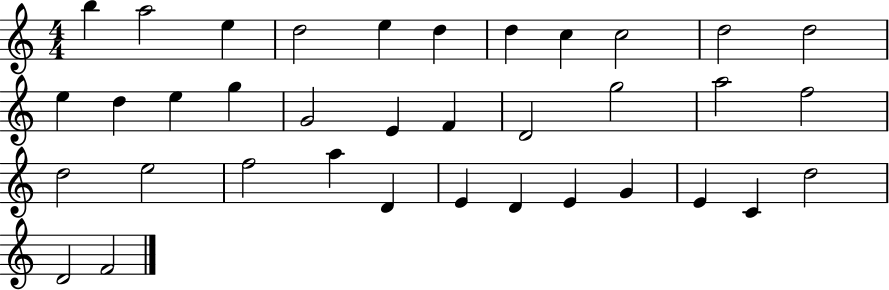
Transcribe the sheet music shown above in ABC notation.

X:1
T:
M:4/4
L:1/8
K:C
b2 a4 e2 | d4 e2 d2 | d2 c2 c4 | d4 d4 |
e2 d2 e2 g2 | G4 E2 F2 | D4 g4 | a4 f4 |
d4 e4 | f4 a2 D2 | E2 D2 E2 G2 | E2 C2 d4 |
D4 F4 |]